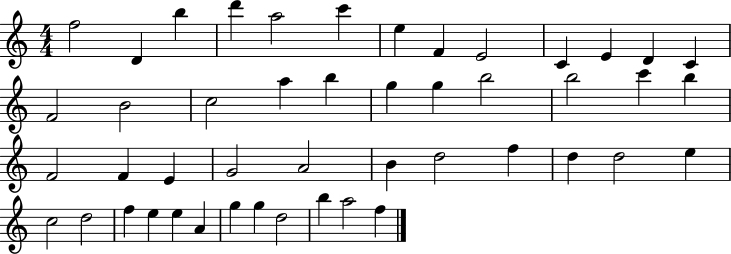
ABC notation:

X:1
T:
M:4/4
L:1/8
K:C
f4 D2 b2 | d'2 a4 c'2 | e2 F2 E4 | C2 E2 D2 C2 |
F4 B4 | c4 a2 b2 | g2 g2 b4 | b4 c'2 b2 |
F4 F2 E2 | G4 A4 | B2 d4 f2 | d2 d4 e2 |
c4 d4 | f2 e2 e2 A2 | g2 g2 d4 | b2 a4 f2 |]